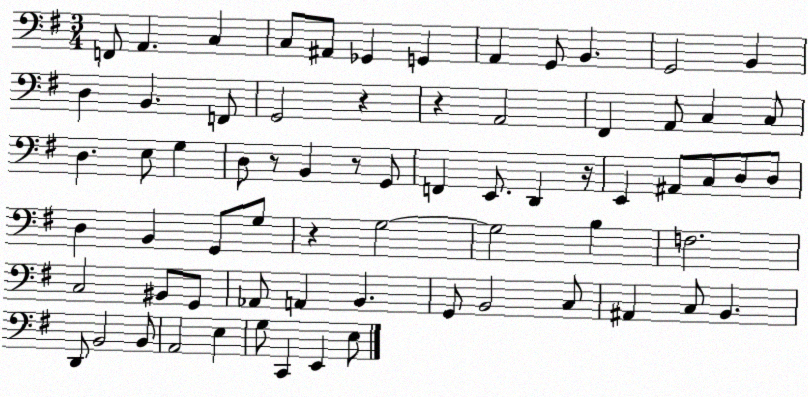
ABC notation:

X:1
T:
M:3/4
L:1/8
K:G clef=bass
=F,, A,,3 C,2 | C, ^A,, _G,,2 =G,,2 | A,,2 G,, B,,3 | G,,4 B,,2 |
D,2 B,,3 =F,, | G,,4 z2 | z2 A,,4 | F,,2 A,, C,2 C, |
D,3 E, G,2 | D, z B,,2 z G,, | =F,,2 E,,3/2 D,,2 z/2 | E,,2 ^A,, C, D, D, |
D,2 B,,2 G,, G, | z2 G,4- | G,4 B,2 | =F,6 |
C,4 ^B,, G,, | _A,, =A,,2 B,,3 | G,, B,,4 C, | ^A,,2 C, B,,3 |
D,, B,,4 B,, | A,,4 E,2 | G, C,,2 E,,2 E, |]